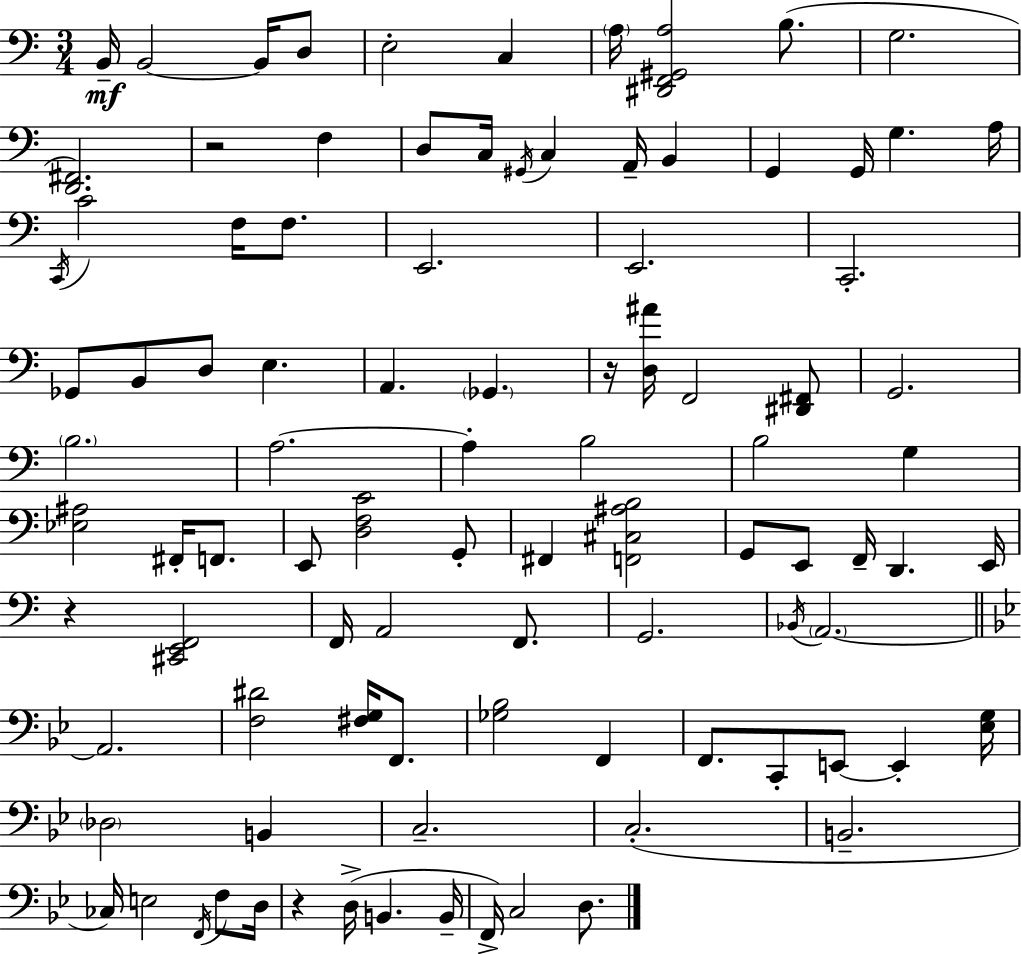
{
  \clef bass
  \numericTimeSignature
  \time 3/4
  \key c \major
  b,16--\mf b,2~ b,16 d8 | e2-. c4 | \parenthesize a16 <dis, f, gis, a>2 b8.( | g2. | \break <d, fis,>2.) | r2 f4 | d8 c16 \acciaccatura { gis,16 } c4 a,16-- b,4 | g,4 g,16 g4. a16 | \break \acciaccatura { c,16 } c'2 f16 f8. | e,2. | e,2. | c,2.-. | \break ges,8 b,8 d8 e4. | a,4. \parenthesize ges,4. | r16 <d ais'>16 f,2 <dis, fis,>8 | g,2. | \break \parenthesize b2. | a2.~ | a4-. b2 | b2 g4 | \break <ees ais>2 fis,16-. f,8. | e,8 <d f c'>2 g,8-. | fis,4 <f, cis ais b>2 | g,8 e,8 f,16-- d,4. e,16 | \break r4 <cis, e, f,>2 | f,16 a,2 f,8. | g,2. | \acciaccatura { bes,16 } \parenthesize a,2.~ | \break \bar "||" \break \key bes \major a,2. | <f dis'>2 <fis g>16 f,8. | <ges bes>2 f,4 | f,8. c,8-. e,8~ e,4-. <ees g>16 | \break \parenthesize des2 b,4 | c2.-- | c2.-.( | b,2.-- | \break ces16) e2 \acciaccatura { f,16 } f8 d16 | r4 d16->( b,4. b,16-- | f,16->) c2 d8. | \bar "|."
}